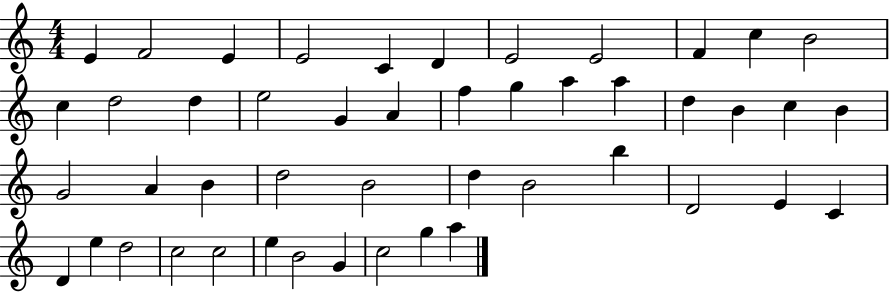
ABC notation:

X:1
T:
M:4/4
L:1/8
K:C
E2 F4 E2 | E4 C2 D2 | E4 E4 | F2 c2 B4 |
c2 d4 d2 | e4 G2 A2 | f2 g2 a2 a2 | d2 B2 c2 B2 |
G4 A2 B2 | d4 B4 | d2 B4 b2 | D4 E2 C2 |
D2 e2 d4 | c4 c4 | e2 B4 G2 | c4 g2 a2 |]